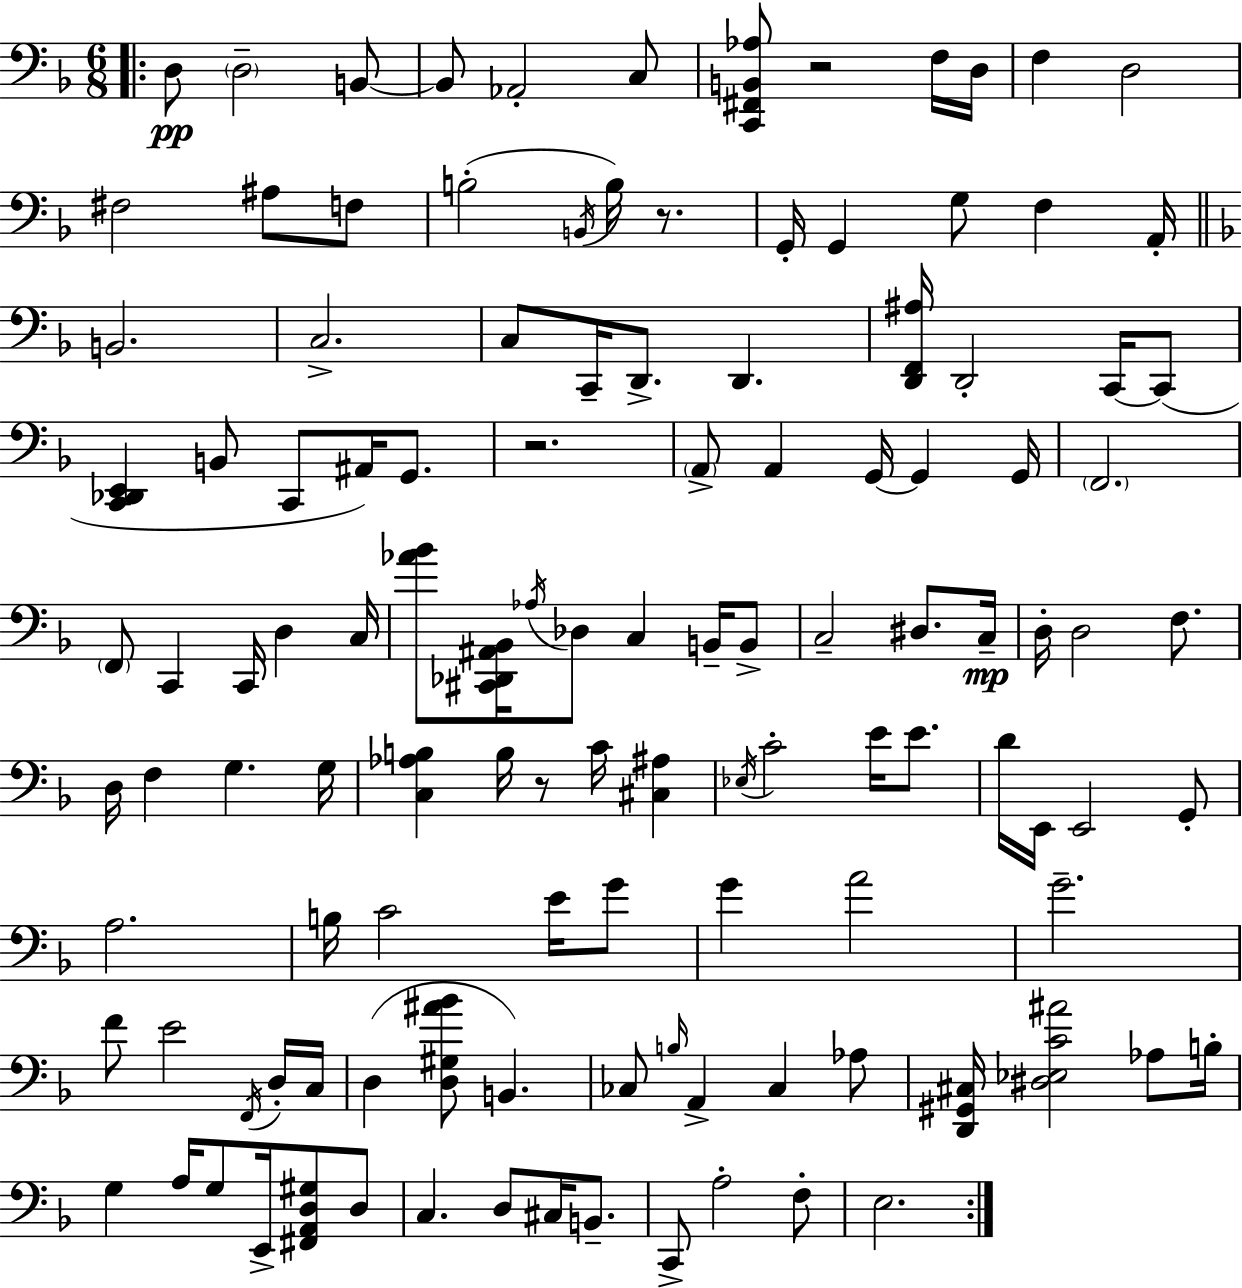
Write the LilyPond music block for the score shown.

{
  \clef bass
  \numericTimeSignature
  \time 6/8
  \key f \major
  \repeat volta 2 { \bar ".|:" d8\pp \parenthesize d2-- b,8~ | b,8 aes,2-. c8 | <c, fis, b, aes>8 r2 f16 d16 | f4 d2 | \break fis2 ais8 f8 | b2-.( \acciaccatura { b,16 } b16) r8. | g,16-. g,4 g8 f4 a,16-. | \bar "||" \break \key f \major b,2. | c2.-> | c8 c,16-- d,8.-> d,4. | <d, f, ais>16 d,2-. c,16~ c,8( | \break <c, des, e,>4 b,8 c,8 ais,16) g,8. | r2. | \parenthesize a,8-> a,4 g,16~ g,4 g,16 | \parenthesize f,2. | \break \parenthesize f,8 c,4 c,16 d4 c16 | <aes' bes'>8 <cis, des, ais, bes,>16 \acciaccatura { aes16 } des8 c4 b,16-- b,8-> | c2-- dis8. c16--\mp | d16-. d2 f8. | \break d16 f4 g4. g16 | <c aes b>4 b16 r8 c'16 <cis ais>4 | \acciaccatura { ees16 } c'2-. e'16 e'8. | d'16 e,16 e,2 g,8-. | \break a2. | b16 c'2 e'16 g'8 | g'4 a'2 | g'2.-- | \break f'8 e'2 \acciaccatura { f,16 } d16-. c16 | d4( <d gis ais' bes'>8 b,4.) | ces8 \grace { b16 } a,4-> ces4 aes8 | <d, gis, cis>16 <dis ees c' ais'>2 aes8 b16-. | \break g4 a16 g8 e,16-> <fis, a, d gis>8 d8 | c4. d8 cis16 b,8.-- | c,8-> a2-. f8-. | e2. | \break }
}